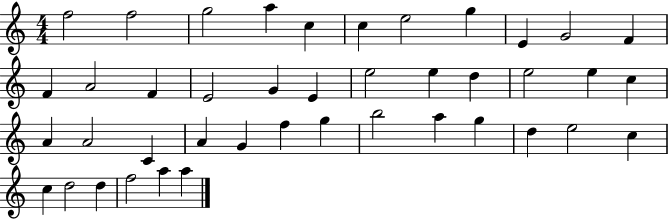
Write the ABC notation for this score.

X:1
T:
M:4/4
L:1/8
K:C
f4 f4 | g4 a2 c2 | c2 e4 g2 | E2 G4 F2 |
F2 A4 F2 | E4 G2 E2 | e4 e2 d2 | e4 e2 c2 |
A2 A4 C2 | A2 G2 f2 g2 | b4 a2 g2 | d2 e4 c2 |
c2 d4 d2 | f4 a2 a2 |]